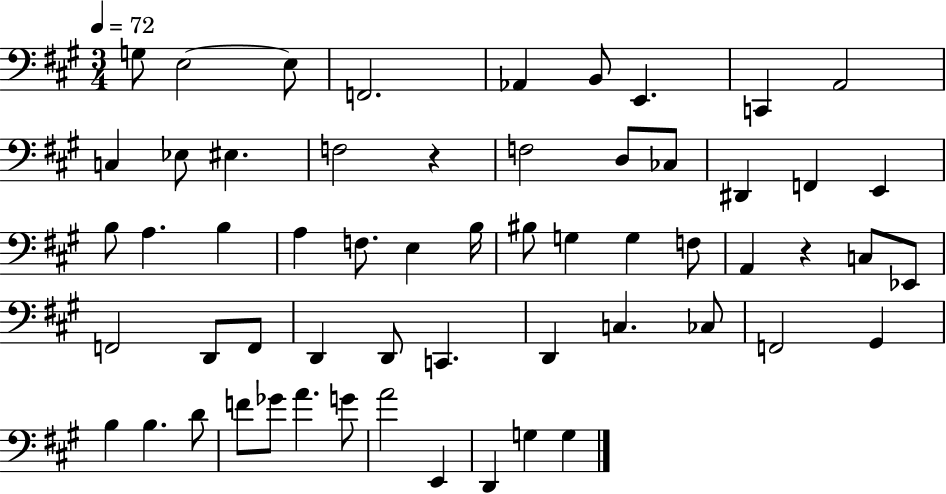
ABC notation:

X:1
T:
M:3/4
L:1/8
Q:1/4=72
K:A clef=bass
=G, E,4- E, | =F,,6 | _A,,2 B,, E,,3 | =C,,2 A,,4 |
=C,2 _E, ^E,3 | =F,4 z2 | =F,4 D, _C, | ^D,,2 =F,,2 E,,2 |
B, A,3 B,2 | A,2 =F,3/2 E,2 B,/2 | ^B, =G,2 =G,2 =F, | A,,2 z2 =C, _E,, |
=F,,4 D,, =F,, | D,,2 D,, =C,,3 | D,,2 =C,3 _C, | =F,,4 G,,2 |
B,2 B,3 D | =F _G A3 =G | A4 E,,2 | D,,2 =G,2 =G,2 |]